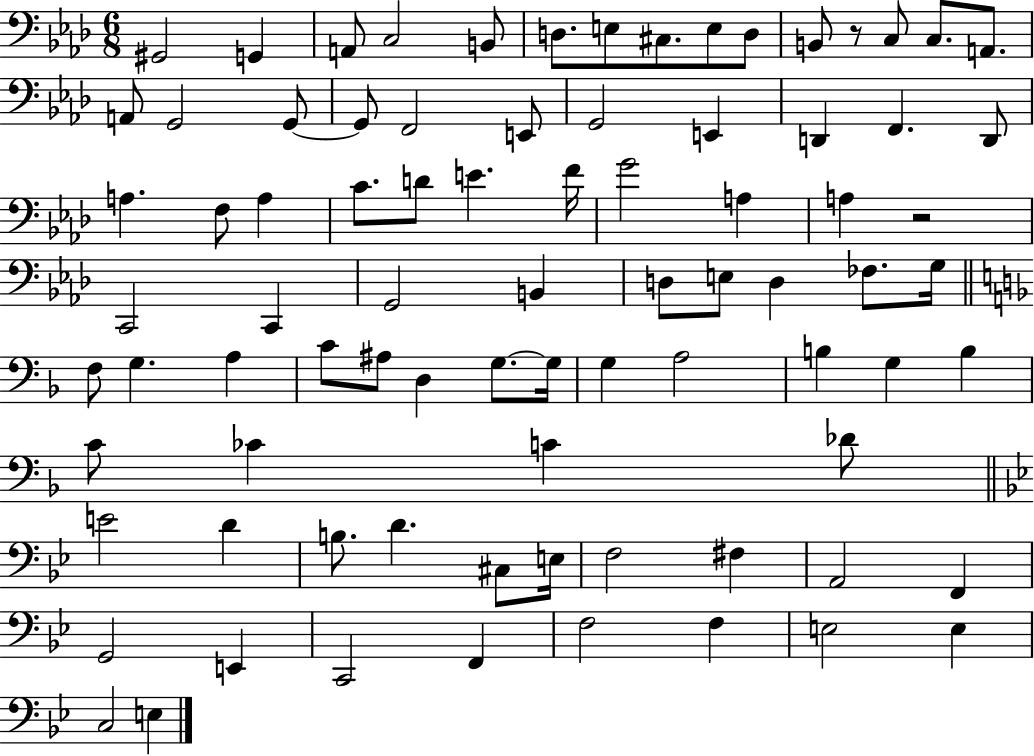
G#2/h G2/q A2/e C3/h B2/e D3/e. E3/e C#3/e. E3/e D3/e B2/e R/e C3/e C3/e. A2/e. A2/e G2/h G2/e G2/e F2/h E2/e G2/h E2/q D2/q F2/q. D2/e A3/q. F3/e A3/q C4/e. D4/e E4/q. F4/s G4/h A3/q A3/q R/h C2/h C2/q G2/h B2/q D3/e E3/e D3/q Fb3/e. G3/s F3/e G3/q. A3/q C4/e A#3/e D3/q G3/e. G3/s G3/q A3/h B3/q G3/q B3/q C4/e Cb4/q C4/q Db4/e E4/h D4/q B3/e. D4/q. C#3/e E3/s F3/h F#3/q A2/h F2/q G2/h E2/q C2/h F2/q F3/h F3/q E3/h E3/q C3/h E3/q